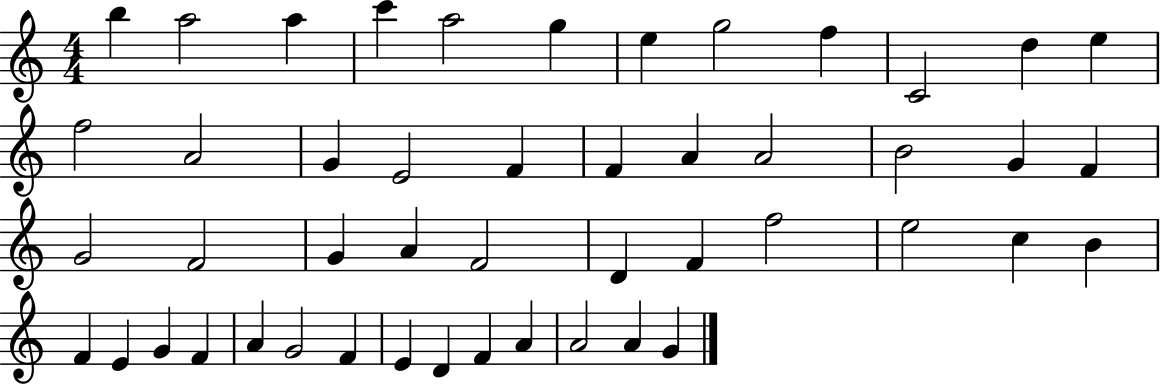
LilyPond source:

{
  \clef treble
  \numericTimeSignature
  \time 4/4
  \key c \major
  b''4 a''2 a''4 | c'''4 a''2 g''4 | e''4 g''2 f''4 | c'2 d''4 e''4 | \break f''2 a'2 | g'4 e'2 f'4 | f'4 a'4 a'2 | b'2 g'4 f'4 | \break g'2 f'2 | g'4 a'4 f'2 | d'4 f'4 f''2 | e''2 c''4 b'4 | \break f'4 e'4 g'4 f'4 | a'4 g'2 f'4 | e'4 d'4 f'4 a'4 | a'2 a'4 g'4 | \break \bar "|."
}